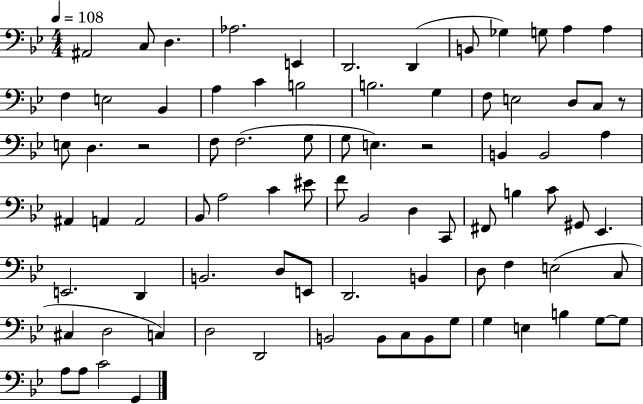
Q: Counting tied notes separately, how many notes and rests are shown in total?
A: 83